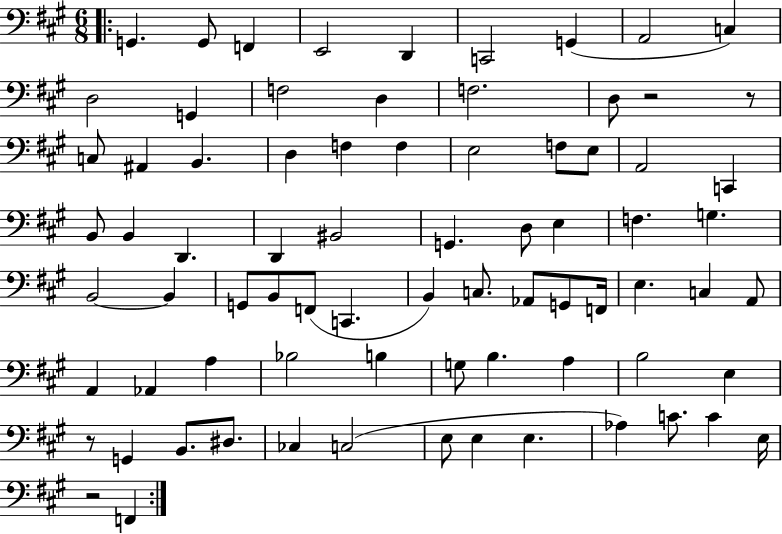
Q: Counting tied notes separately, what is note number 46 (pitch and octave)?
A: G2